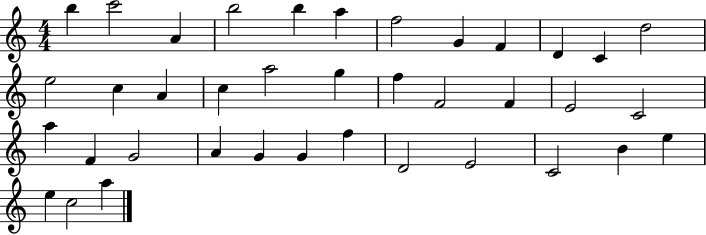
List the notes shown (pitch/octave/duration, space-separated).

B5/q C6/h A4/q B5/h B5/q A5/q F5/h G4/q F4/q D4/q C4/q D5/h E5/h C5/q A4/q C5/q A5/h G5/q F5/q F4/h F4/q E4/h C4/h A5/q F4/q G4/h A4/q G4/q G4/q F5/q D4/h E4/h C4/h B4/q E5/q E5/q C5/h A5/q